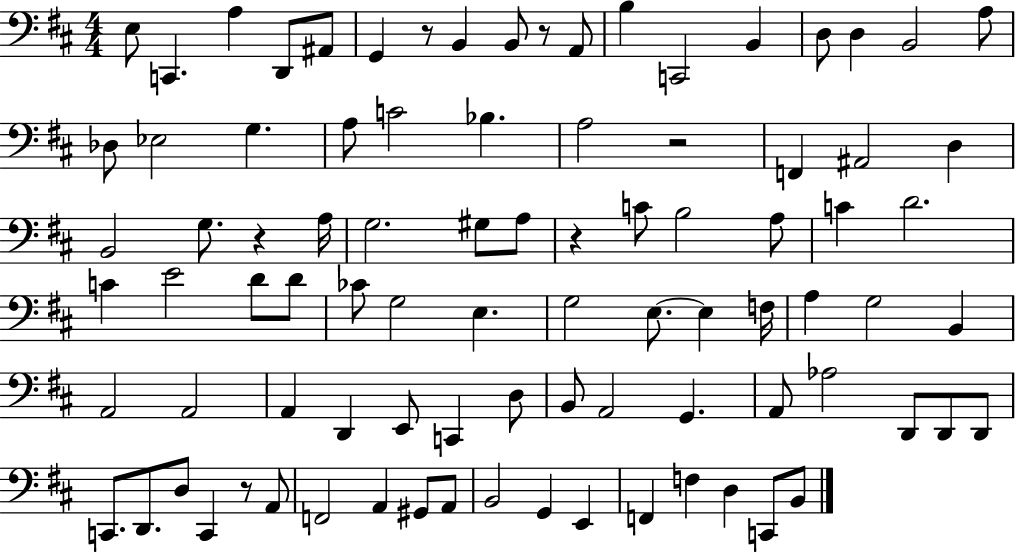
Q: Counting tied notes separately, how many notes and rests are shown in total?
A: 89